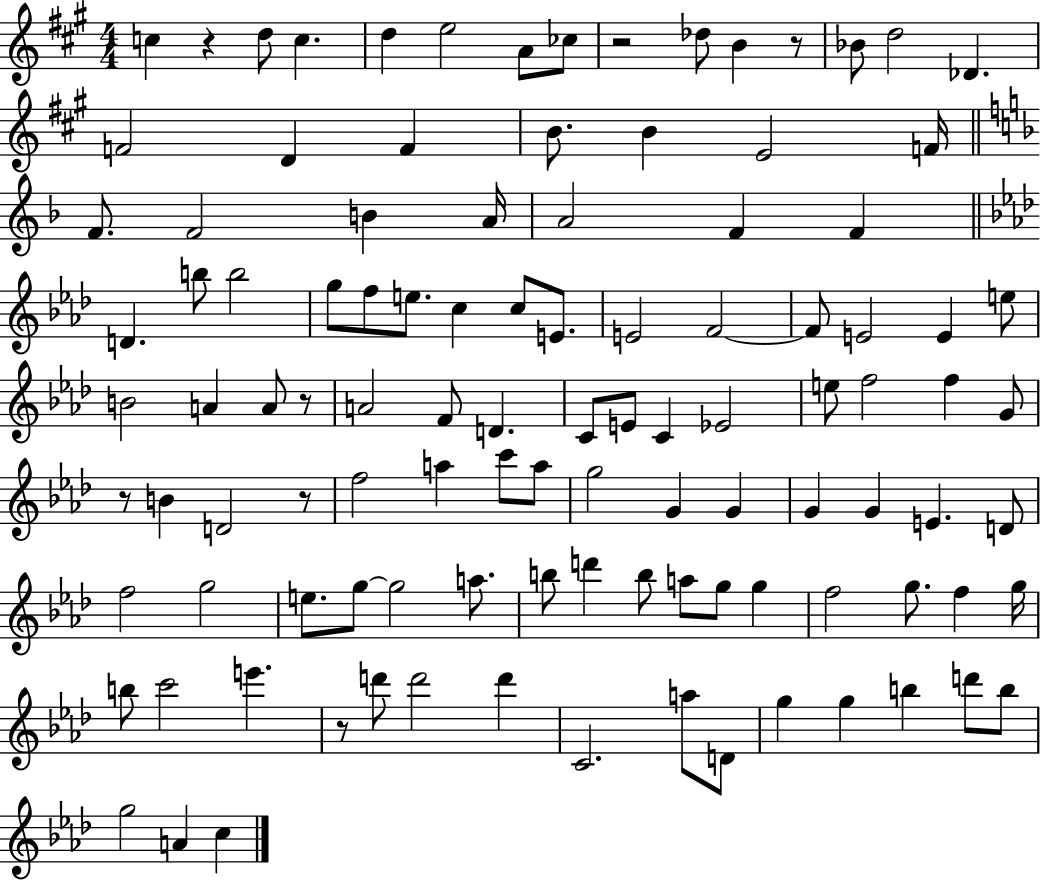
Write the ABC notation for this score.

X:1
T:
M:4/4
L:1/8
K:A
=c2 z2 d =c3 | d2 e4 A _c | z4 _d B2 z | _B d4 _D3 |
=F4 D2 =F2 | B3/2 B2 E4 =F/2 ||
K:F
F3/2 F4 =B2 A/2 | A4 F2 F2 ||
K:Ab
=D3 =b =b4 | g f =e3/2 c2 c =E3/2 | =E4 F4- | F =E4 =E2 =e |
=B4 =A2 =A z | =A4 F =D3 | C =E C2 _E4 | =e f4 f2 G |
z =B2 =D4 z | f4 =a2 c' =a | g4 G2 G2 | G2 G2 =E3 =D |
f4 g4 | =e3/2 g- g4 =a3/2 | =b =d'2 =b =a g g2 | f4 g3/2 f2 g/2 |
=b c'4 =e'3 | z =d' =d'4 =d'2 | C6 =a =D | g2 g2 =b2 =d' =b |
g4 =A2 c2 |]